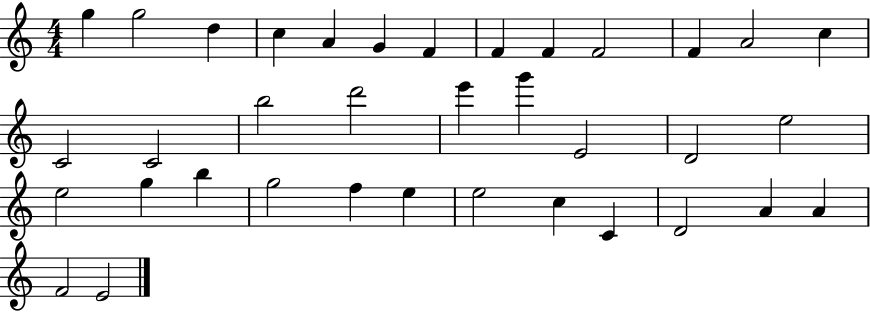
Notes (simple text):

G5/q G5/h D5/q C5/q A4/q G4/q F4/q F4/q F4/q F4/h F4/q A4/h C5/q C4/h C4/h B5/h D6/h E6/q G6/q E4/h D4/h E5/h E5/h G5/q B5/q G5/h F5/q E5/q E5/h C5/q C4/q D4/h A4/q A4/q F4/h E4/h